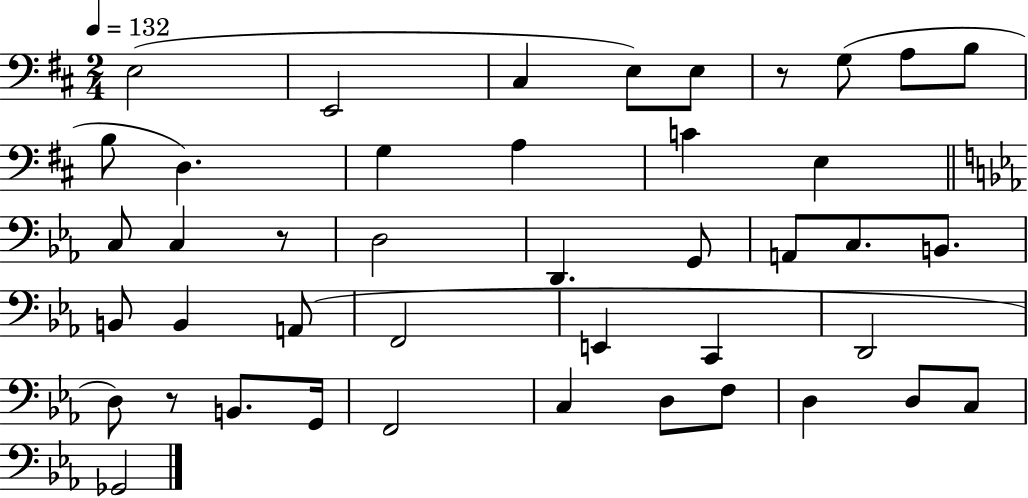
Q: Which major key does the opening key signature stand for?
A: D major